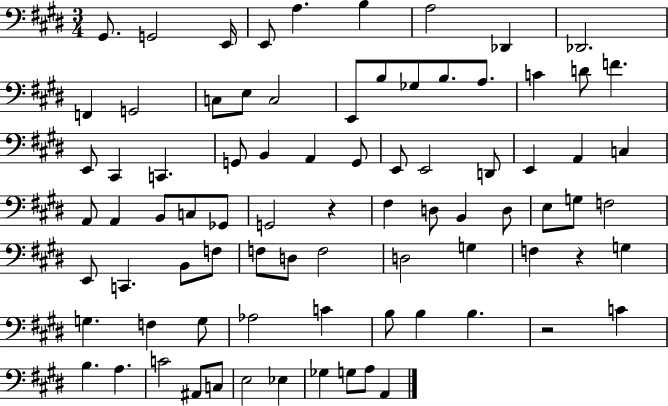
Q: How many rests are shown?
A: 3